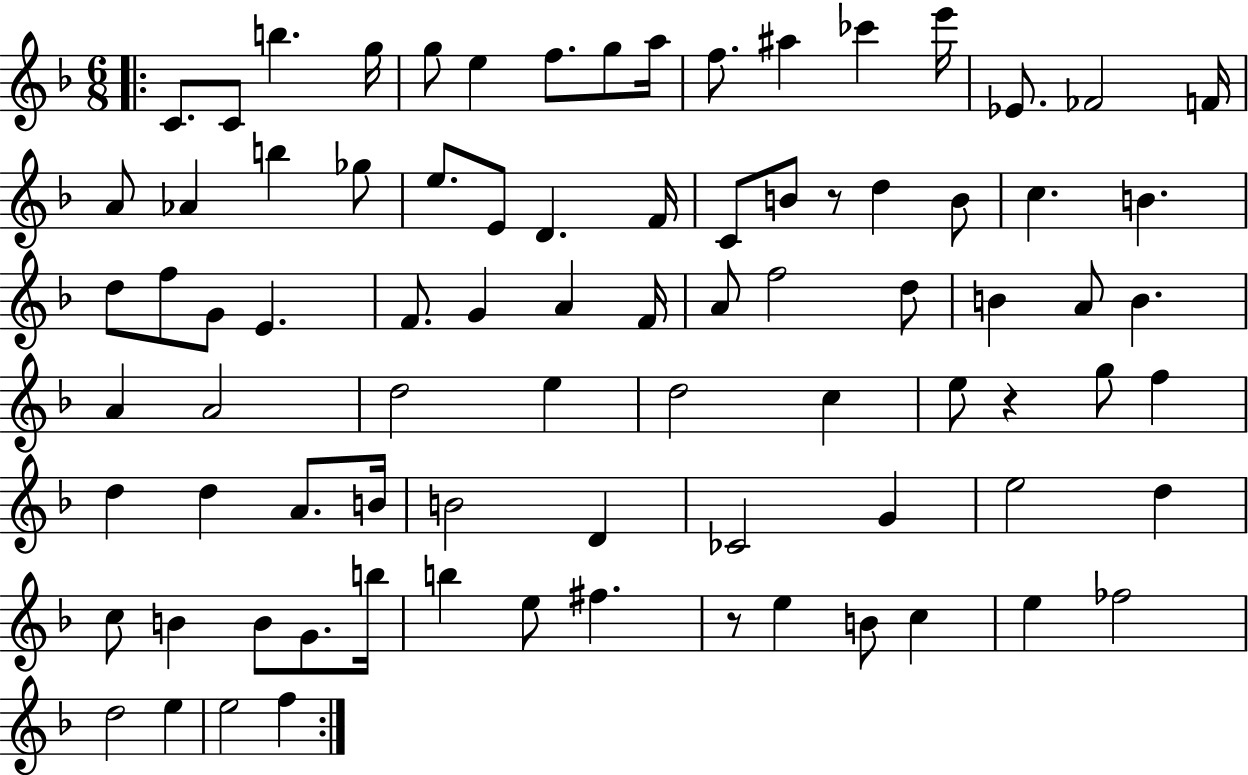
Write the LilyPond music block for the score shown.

{
  \clef treble
  \numericTimeSignature
  \time 6/8
  \key f \major
  \repeat volta 2 { \bar ".|:" c'8. c'8 b''4. g''16 | g''8 e''4 f''8. g''8 a''16 | f''8. ais''4 ces'''4 e'''16 | ees'8. fes'2 f'16 | \break a'8 aes'4 b''4 ges''8 | e''8. e'8 d'4. f'16 | c'8 b'8 r8 d''4 b'8 | c''4. b'4. | \break d''8 f''8 g'8 e'4. | f'8. g'4 a'4 f'16 | a'8 f''2 d''8 | b'4 a'8 b'4. | \break a'4 a'2 | d''2 e''4 | d''2 c''4 | e''8 r4 g''8 f''4 | \break d''4 d''4 a'8. b'16 | b'2 d'4 | ces'2 g'4 | e''2 d''4 | \break c''8 b'4 b'8 g'8. b''16 | b''4 e''8 fis''4. | r8 e''4 b'8 c''4 | e''4 fes''2 | \break d''2 e''4 | e''2 f''4 | }
}